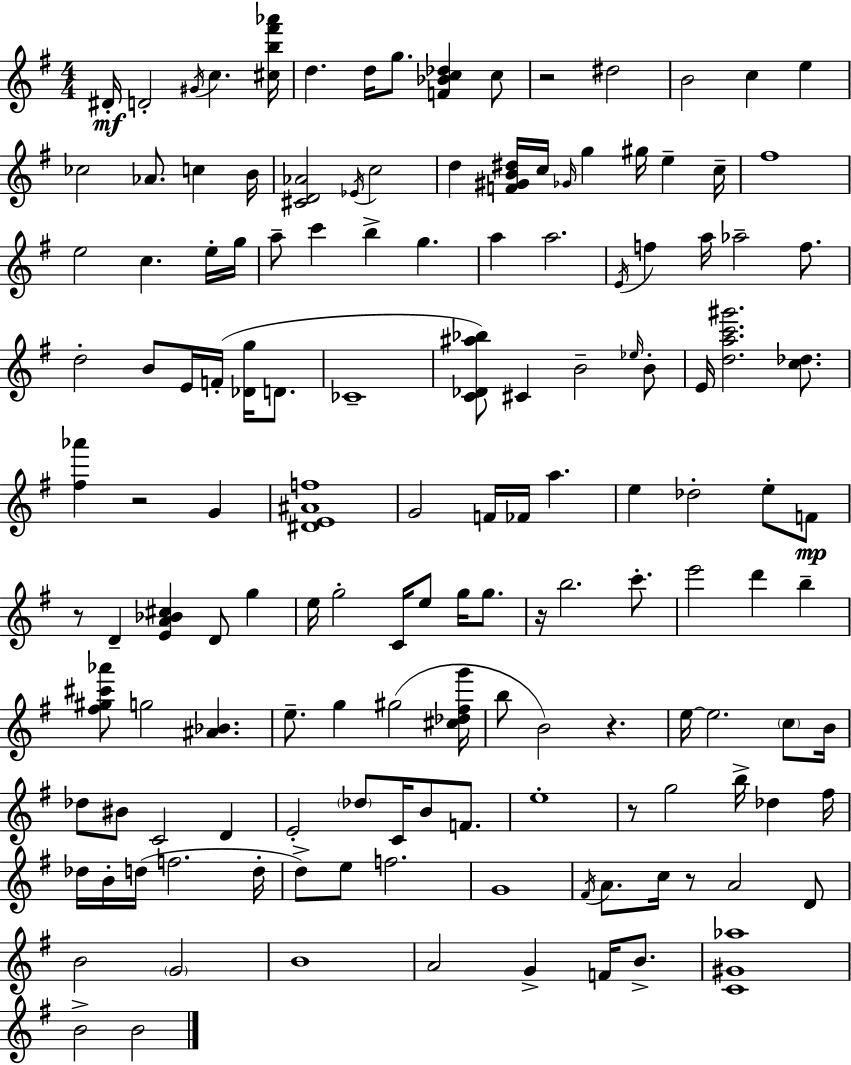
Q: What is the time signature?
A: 4/4